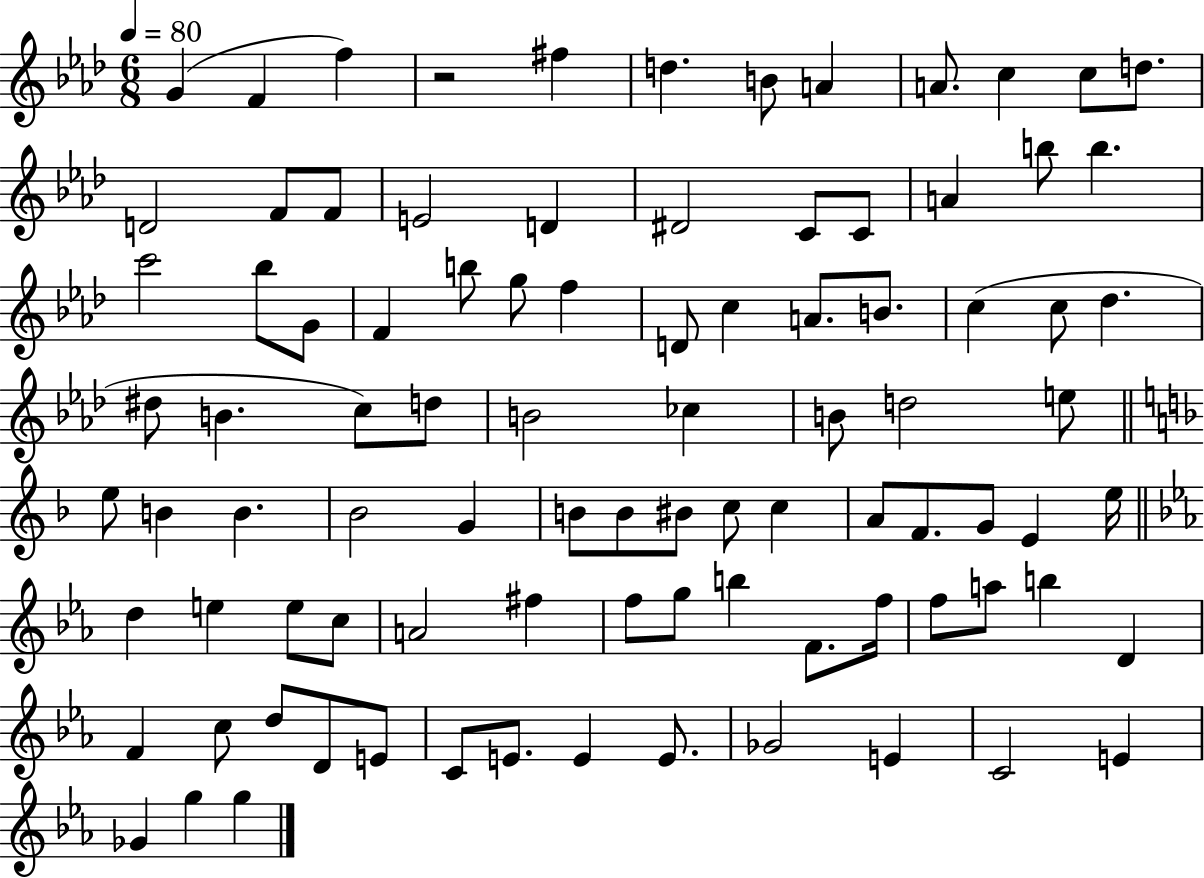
G4/q F4/q F5/q R/h F#5/q D5/q. B4/e A4/q A4/e. C5/q C5/e D5/e. D4/h F4/e F4/e E4/h D4/q D#4/h C4/e C4/e A4/q B5/e B5/q. C6/h Bb5/e G4/e F4/q B5/e G5/e F5/q D4/e C5/q A4/e. B4/e. C5/q C5/e Db5/q. D#5/e B4/q. C5/e D5/e B4/h Cb5/q B4/e D5/h E5/e E5/e B4/q B4/q. Bb4/h G4/q B4/e B4/e B#4/e C5/e C5/q A4/e F4/e. G4/e E4/q E5/s D5/q E5/q E5/e C5/e A4/h F#5/q F5/e G5/e B5/q F4/e. F5/s F5/e A5/e B5/q D4/q F4/q C5/e D5/e D4/e E4/e C4/e E4/e. E4/q E4/e. Gb4/h E4/q C4/h E4/q Gb4/q G5/q G5/q